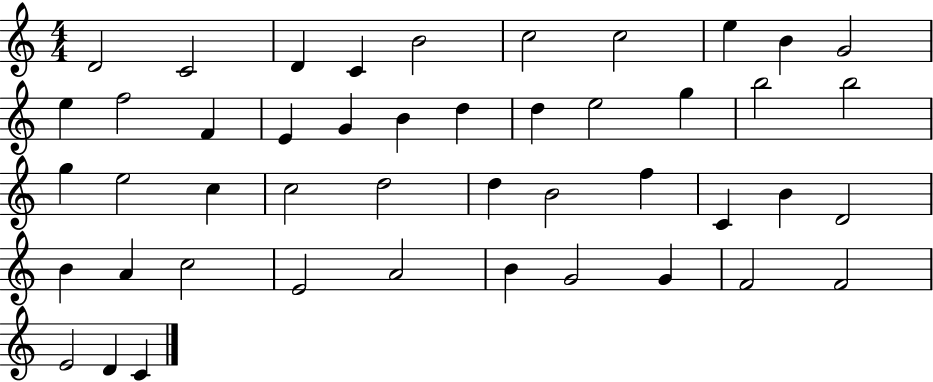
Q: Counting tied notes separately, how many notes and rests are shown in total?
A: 46